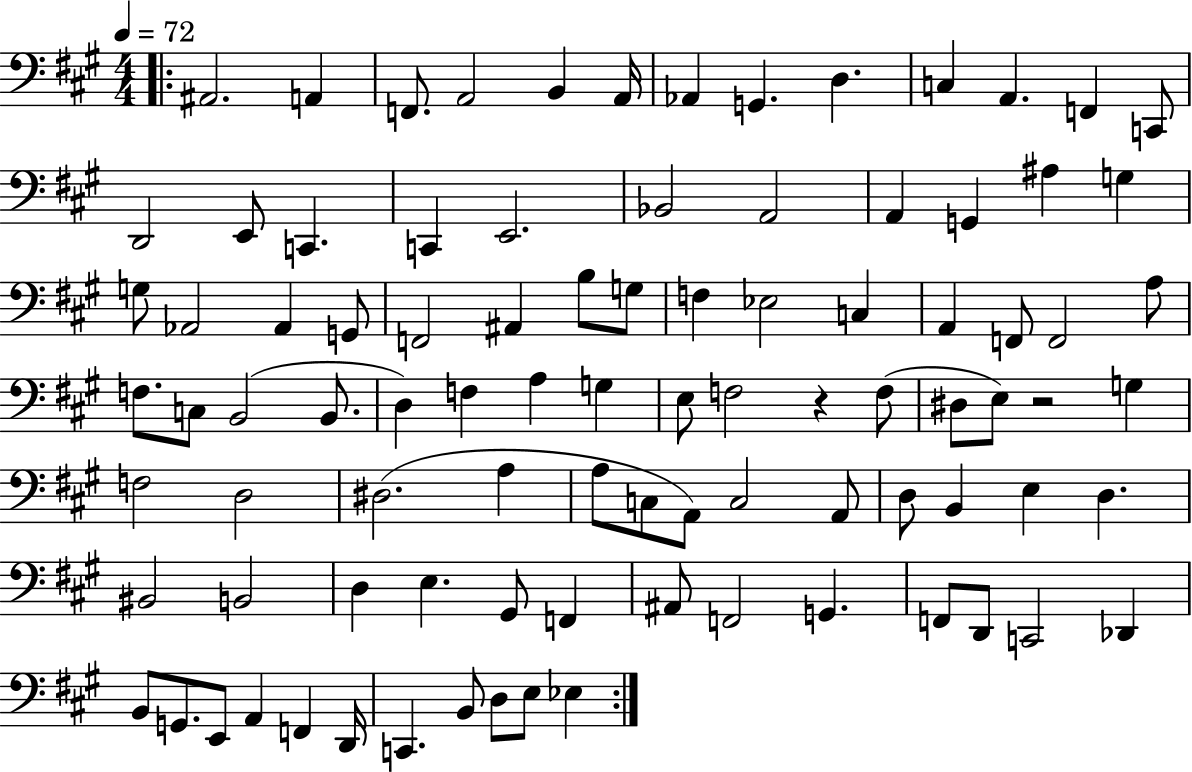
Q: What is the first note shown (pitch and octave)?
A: A#2